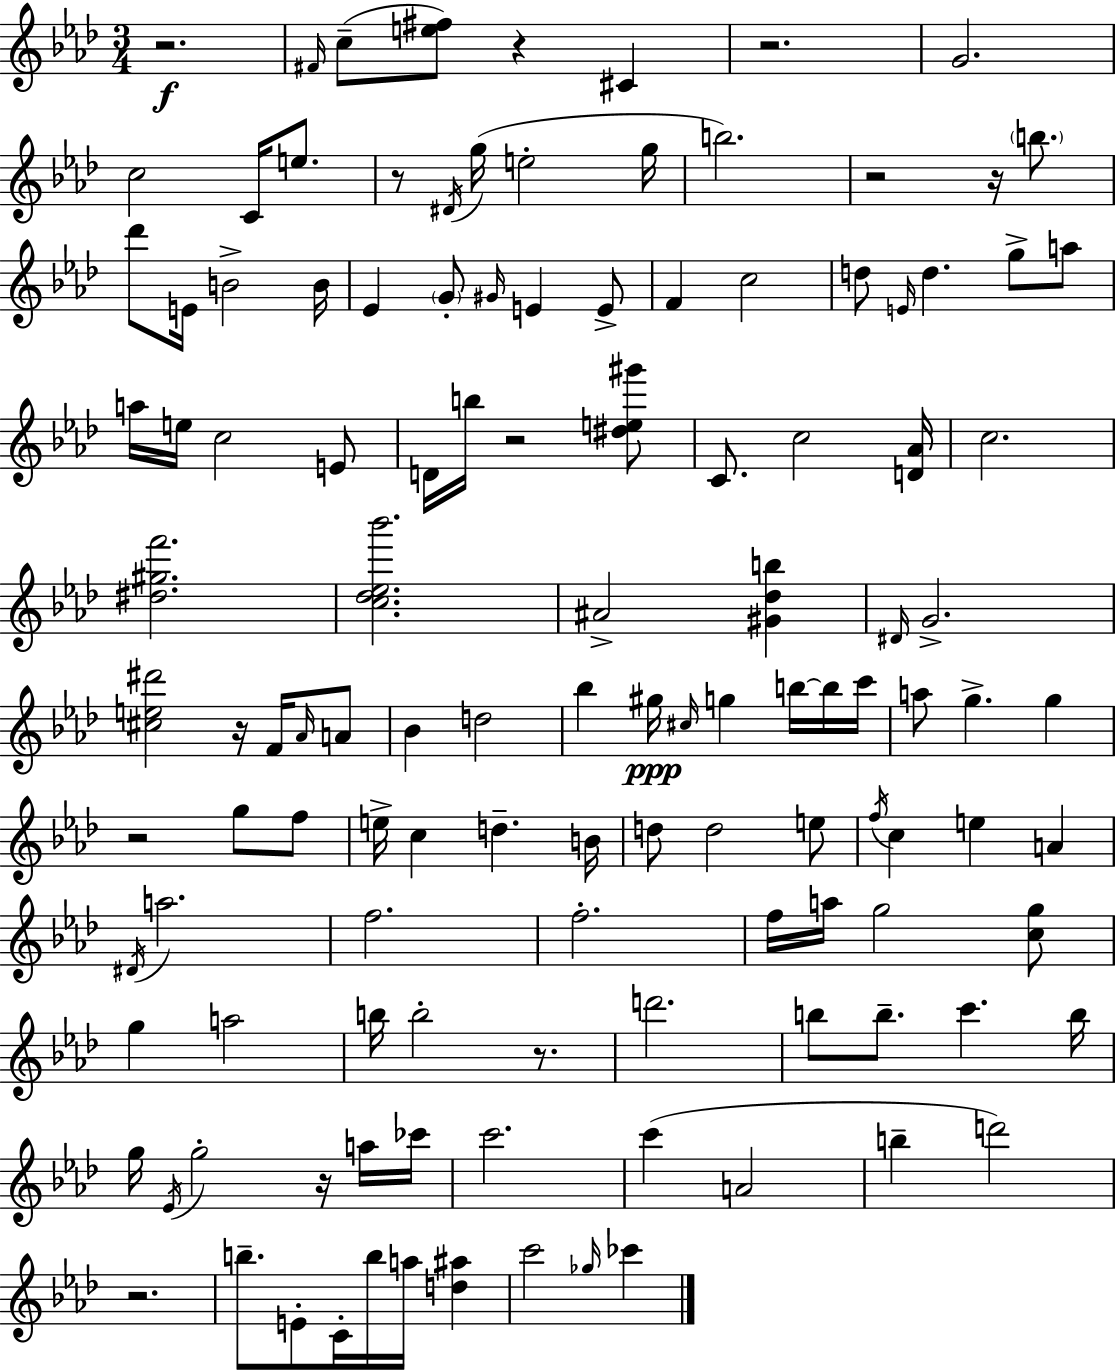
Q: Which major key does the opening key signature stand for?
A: Ab major